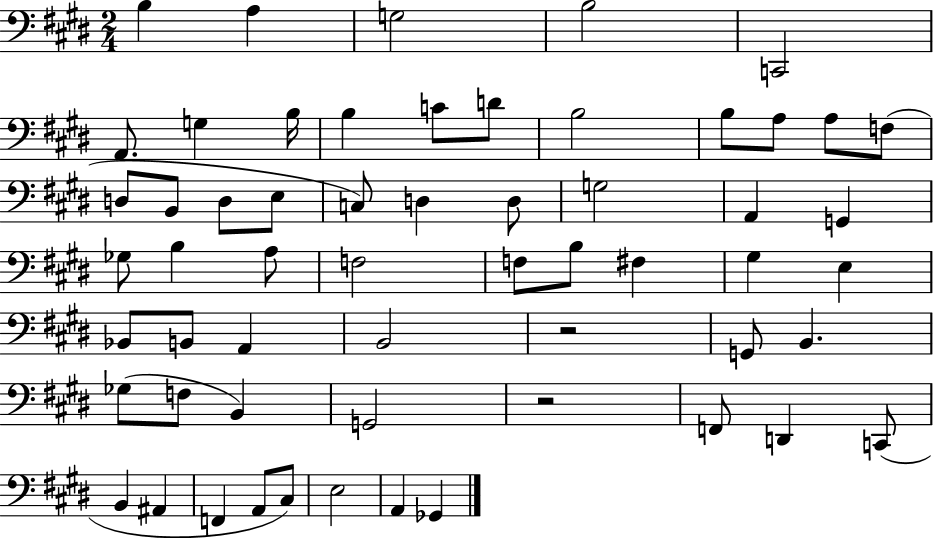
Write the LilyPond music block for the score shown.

{
  \clef bass
  \numericTimeSignature
  \time 2/4
  \key e \major
  b4 a4 | g2 | b2 | c,2 | \break a,8. g4 b16 | b4 c'8 d'8 | b2 | b8 a8 a8 f8( | \break d8 b,8 d8 e8 | c8) d4 d8 | g2 | a,4 g,4 | \break ges8 b4 a8 | f2 | f8 b8 fis4 | gis4 e4 | \break bes,8 b,8 a,4 | b,2 | r2 | g,8 b,4. | \break ges8( f8 b,4) | g,2 | r2 | f,8 d,4 c,8( | \break b,4 ais,4 | f,4 a,8 cis8) | e2 | a,4 ges,4 | \break \bar "|."
}